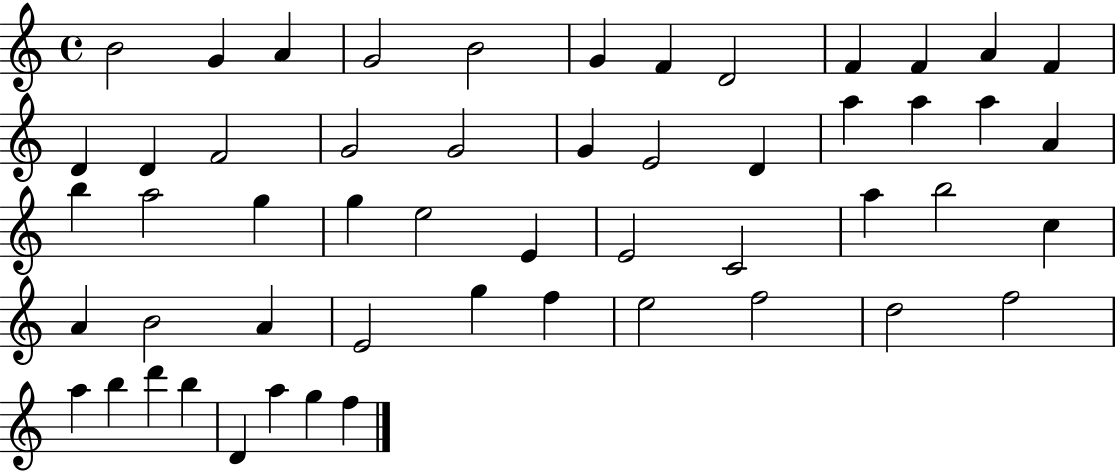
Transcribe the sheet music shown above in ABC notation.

X:1
T:
M:C
L:1/8
K:C
B4 G2 A2 | G4 B4 | G2 F2 D4 | F2 F2 A2 F2 |
D2 D2 F4 | G4 G4 | G2 E4 D2 | a2 a2 a2 A2 |
b2 a4 g2 | g2 e4 E2 | E4 C4 | a2 b4 c2 |
A2 B4 A2 | E4 g2 f2 | e4 f4 | d4 f4 |
a2 b2 d'2 b2 | D2 a2 g2 f2 |]